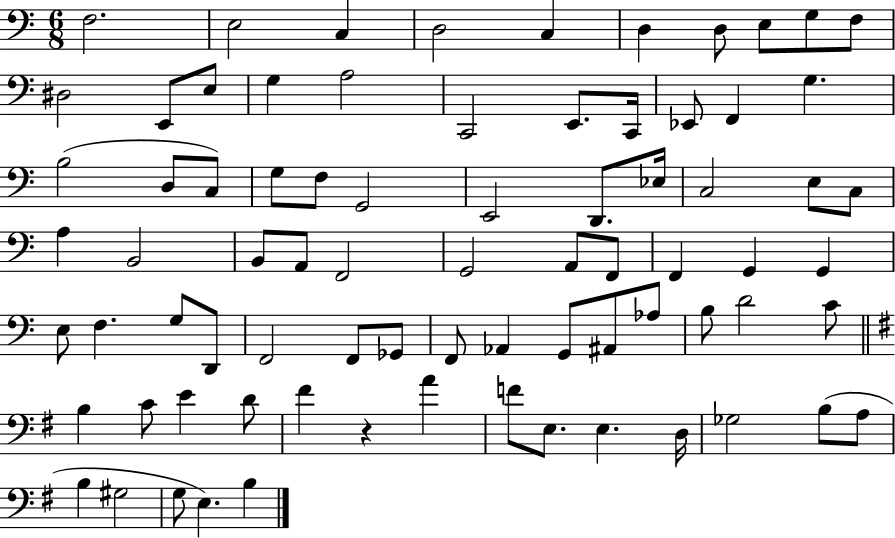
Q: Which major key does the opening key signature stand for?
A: C major